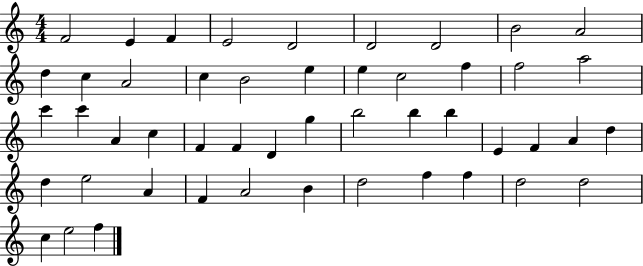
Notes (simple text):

F4/h E4/q F4/q E4/h D4/h D4/h D4/h B4/h A4/h D5/q C5/q A4/h C5/q B4/h E5/q E5/q C5/h F5/q F5/h A5/h C6/q C6/q A4/q C5/q F4/q F4/q D4/q G5/q B5/h B5/q B5/q E4/q F4/q A4/q D5/q D5/q E5/h A4/q F4/q A4/h B4/q D5/h F5/q F5/q D5/h D5/h C5/q E5/h F5/q